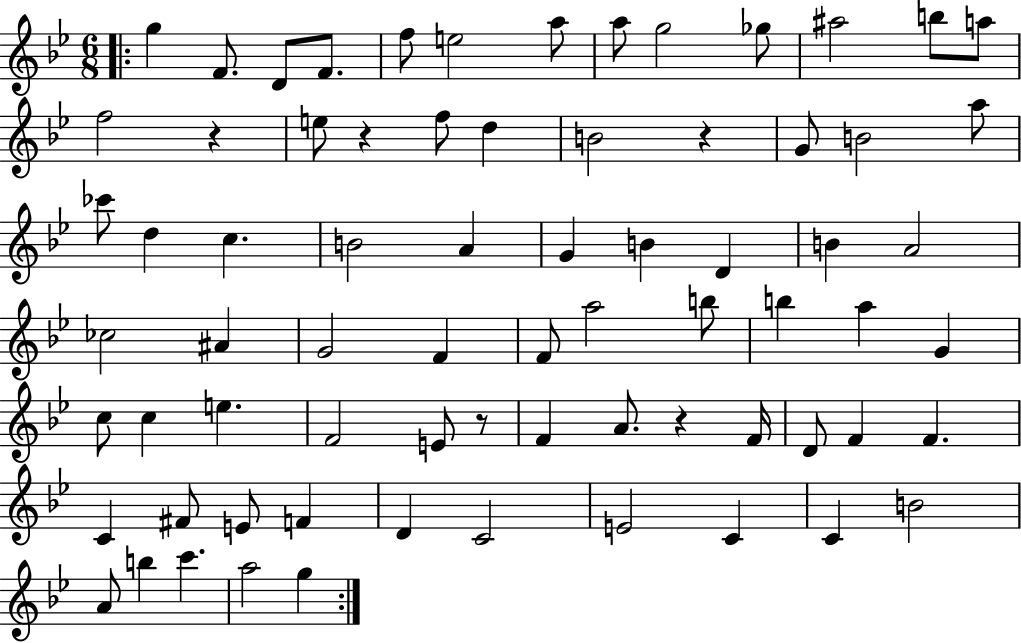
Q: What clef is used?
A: treble